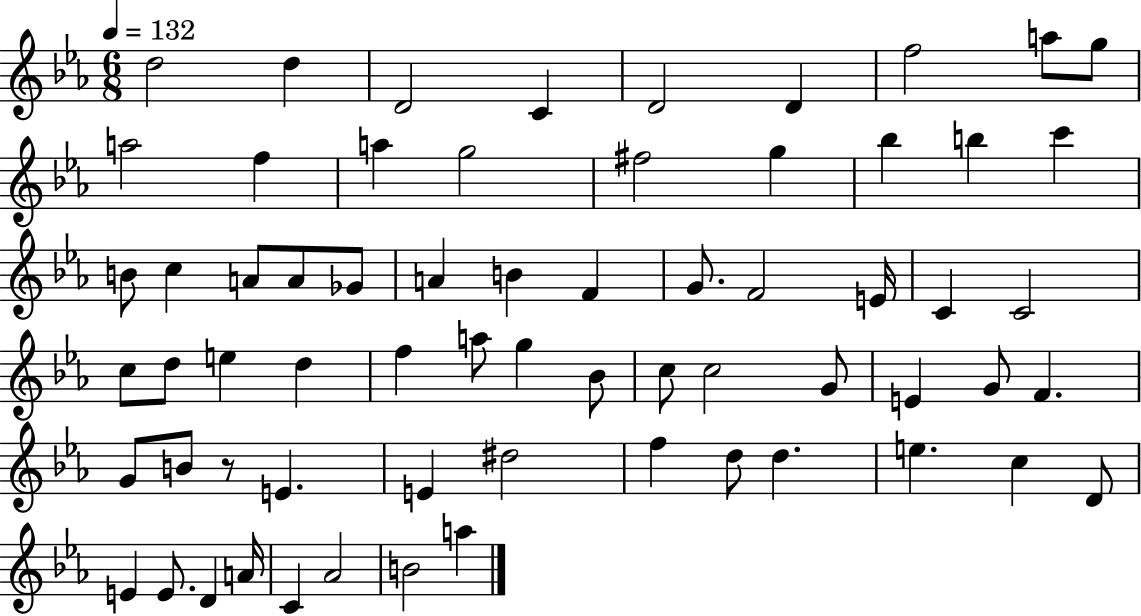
{
  \clef treble
  \numericTimeSignature
  \time 6/8
  \key ees \major
  \tempo 4 = 132
  d''2 d''4 | d'2 c'4 | d'2 d'4 | f''2 a''8 g''8 | \break a''2 f''4 | a''4 g''2 | fis''2 g''4 | bes''4 b''4 c'''4 | \break b'8 c''4 a'8 a'8 ges'8 | a'4 b'4 f'4 | g'8. f'2 e'16 | c'4 c'2 | \break c''8 d''8 e''4 d''4 | f''4 a''8 g''4 bes'8 | c''8 c''2 g'8 | e'4 g'8 f'4. | \break g'8 b'8 r8 e'4. | e'4 dis''2 | f''4 d''8 d''4. | e''4. c''4 d'8 | \break e'4 e'8. d'4 a'16 | c'4 aes'2 | b'2 a''4 | \bar "|."
}